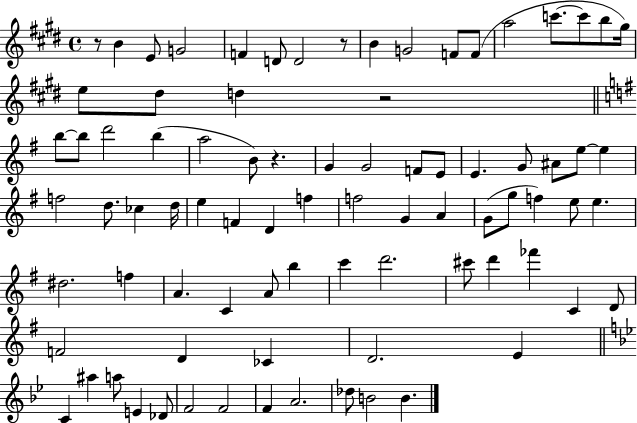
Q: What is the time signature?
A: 4/4